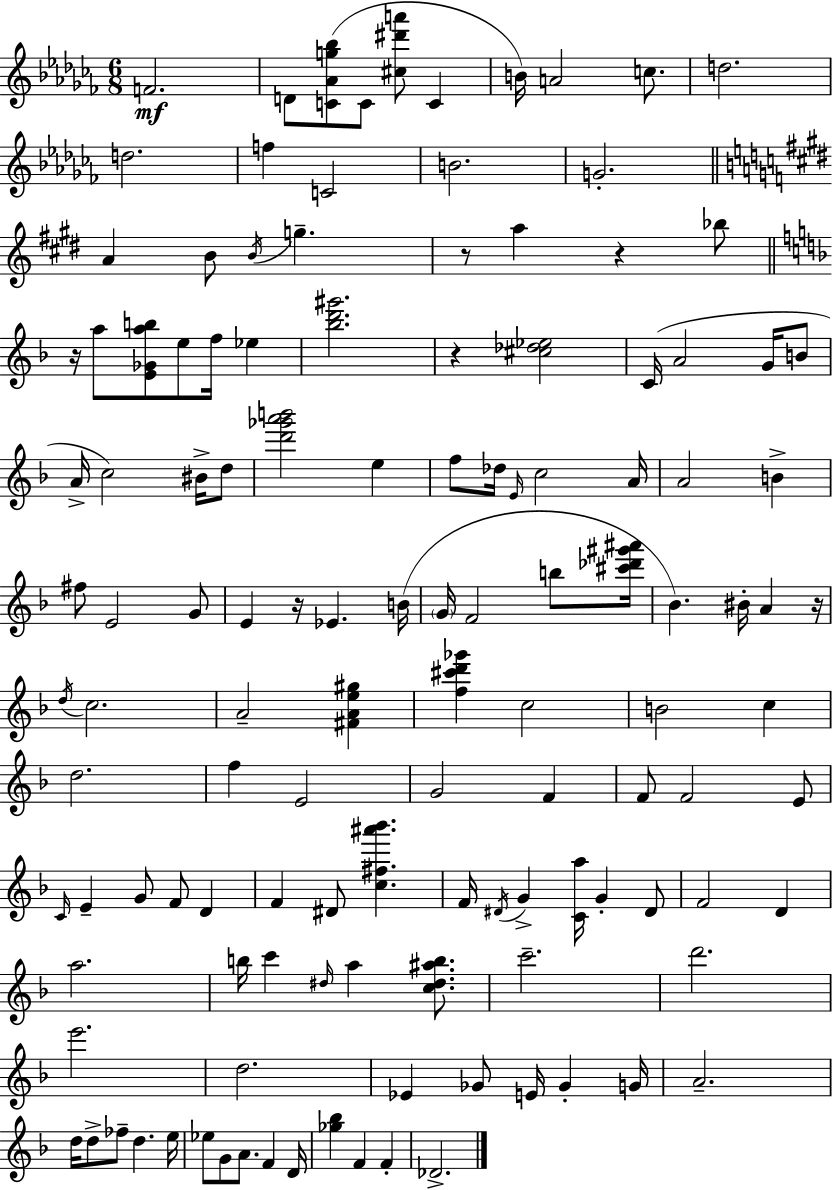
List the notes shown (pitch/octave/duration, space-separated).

F4/h. D4/e [C4,Ab4,G5,Bb5]/e C4/e [C#5,D#6,A6]/e C4/q B4/s A4/h C5/e. D5/h. D5/h. F5/q C4/h B4/h. G4/h. A4/q B4/e {B4/s} G5/q. R/e A5/q R/q Bb5/e R/s A5/e [E4,Gb4,A5,B5]/e E5/e F5/s Eb5/q [Bb5,D6,G#6]/h. R/q [C#5,Db5,Eb5]/h C4/s A4/h G4/s B4/e A4/s C5/h B#4/s D5/e [D6,Gb6,A6,B6]/h E5/q F5/e Db5/s {E4/s} C5/h A4/s A4/h B4/q F#5/e E4/h G4/e E4/q R/s Eb4/q. B4/s G4/s F4/h B5/e [C#6,Db6,G#6,A#6]/s Bb4/q. B#4/s A4/q R/s {D5/s} C5/h. A4/h [F#4,A4,E5,G#5]/q [F5,C#6,D6,Gb6]/q C5/h B4/h C5/q D5/h. F5/q E4/h G4/h F4/q F4/e F4/h E4/e {C4/s} E4/q G4/e F4/e D4/q F4/q D#4/e [C5,F#5,A#6,Bb6]/q. F4/s {D#4/s} G4/q [C4,A5]/s G4/q D#4/e F4/h D4/q A5/h. B5/s C6/q {D#5/s} A5/q [C5,D#5,A#5,B5]/e. C6/h. D6/h. E6/h. D5/h. Eb4/q Gb4/e E4/s Gb4/q G4/s A4/h. D5/s D5/e Fb5/e D5/q. E5/s Eb5/e G4/e A4/e. F4/q D4/s [Gb5,Bb5]/q F4/q F4/q Db4/h.